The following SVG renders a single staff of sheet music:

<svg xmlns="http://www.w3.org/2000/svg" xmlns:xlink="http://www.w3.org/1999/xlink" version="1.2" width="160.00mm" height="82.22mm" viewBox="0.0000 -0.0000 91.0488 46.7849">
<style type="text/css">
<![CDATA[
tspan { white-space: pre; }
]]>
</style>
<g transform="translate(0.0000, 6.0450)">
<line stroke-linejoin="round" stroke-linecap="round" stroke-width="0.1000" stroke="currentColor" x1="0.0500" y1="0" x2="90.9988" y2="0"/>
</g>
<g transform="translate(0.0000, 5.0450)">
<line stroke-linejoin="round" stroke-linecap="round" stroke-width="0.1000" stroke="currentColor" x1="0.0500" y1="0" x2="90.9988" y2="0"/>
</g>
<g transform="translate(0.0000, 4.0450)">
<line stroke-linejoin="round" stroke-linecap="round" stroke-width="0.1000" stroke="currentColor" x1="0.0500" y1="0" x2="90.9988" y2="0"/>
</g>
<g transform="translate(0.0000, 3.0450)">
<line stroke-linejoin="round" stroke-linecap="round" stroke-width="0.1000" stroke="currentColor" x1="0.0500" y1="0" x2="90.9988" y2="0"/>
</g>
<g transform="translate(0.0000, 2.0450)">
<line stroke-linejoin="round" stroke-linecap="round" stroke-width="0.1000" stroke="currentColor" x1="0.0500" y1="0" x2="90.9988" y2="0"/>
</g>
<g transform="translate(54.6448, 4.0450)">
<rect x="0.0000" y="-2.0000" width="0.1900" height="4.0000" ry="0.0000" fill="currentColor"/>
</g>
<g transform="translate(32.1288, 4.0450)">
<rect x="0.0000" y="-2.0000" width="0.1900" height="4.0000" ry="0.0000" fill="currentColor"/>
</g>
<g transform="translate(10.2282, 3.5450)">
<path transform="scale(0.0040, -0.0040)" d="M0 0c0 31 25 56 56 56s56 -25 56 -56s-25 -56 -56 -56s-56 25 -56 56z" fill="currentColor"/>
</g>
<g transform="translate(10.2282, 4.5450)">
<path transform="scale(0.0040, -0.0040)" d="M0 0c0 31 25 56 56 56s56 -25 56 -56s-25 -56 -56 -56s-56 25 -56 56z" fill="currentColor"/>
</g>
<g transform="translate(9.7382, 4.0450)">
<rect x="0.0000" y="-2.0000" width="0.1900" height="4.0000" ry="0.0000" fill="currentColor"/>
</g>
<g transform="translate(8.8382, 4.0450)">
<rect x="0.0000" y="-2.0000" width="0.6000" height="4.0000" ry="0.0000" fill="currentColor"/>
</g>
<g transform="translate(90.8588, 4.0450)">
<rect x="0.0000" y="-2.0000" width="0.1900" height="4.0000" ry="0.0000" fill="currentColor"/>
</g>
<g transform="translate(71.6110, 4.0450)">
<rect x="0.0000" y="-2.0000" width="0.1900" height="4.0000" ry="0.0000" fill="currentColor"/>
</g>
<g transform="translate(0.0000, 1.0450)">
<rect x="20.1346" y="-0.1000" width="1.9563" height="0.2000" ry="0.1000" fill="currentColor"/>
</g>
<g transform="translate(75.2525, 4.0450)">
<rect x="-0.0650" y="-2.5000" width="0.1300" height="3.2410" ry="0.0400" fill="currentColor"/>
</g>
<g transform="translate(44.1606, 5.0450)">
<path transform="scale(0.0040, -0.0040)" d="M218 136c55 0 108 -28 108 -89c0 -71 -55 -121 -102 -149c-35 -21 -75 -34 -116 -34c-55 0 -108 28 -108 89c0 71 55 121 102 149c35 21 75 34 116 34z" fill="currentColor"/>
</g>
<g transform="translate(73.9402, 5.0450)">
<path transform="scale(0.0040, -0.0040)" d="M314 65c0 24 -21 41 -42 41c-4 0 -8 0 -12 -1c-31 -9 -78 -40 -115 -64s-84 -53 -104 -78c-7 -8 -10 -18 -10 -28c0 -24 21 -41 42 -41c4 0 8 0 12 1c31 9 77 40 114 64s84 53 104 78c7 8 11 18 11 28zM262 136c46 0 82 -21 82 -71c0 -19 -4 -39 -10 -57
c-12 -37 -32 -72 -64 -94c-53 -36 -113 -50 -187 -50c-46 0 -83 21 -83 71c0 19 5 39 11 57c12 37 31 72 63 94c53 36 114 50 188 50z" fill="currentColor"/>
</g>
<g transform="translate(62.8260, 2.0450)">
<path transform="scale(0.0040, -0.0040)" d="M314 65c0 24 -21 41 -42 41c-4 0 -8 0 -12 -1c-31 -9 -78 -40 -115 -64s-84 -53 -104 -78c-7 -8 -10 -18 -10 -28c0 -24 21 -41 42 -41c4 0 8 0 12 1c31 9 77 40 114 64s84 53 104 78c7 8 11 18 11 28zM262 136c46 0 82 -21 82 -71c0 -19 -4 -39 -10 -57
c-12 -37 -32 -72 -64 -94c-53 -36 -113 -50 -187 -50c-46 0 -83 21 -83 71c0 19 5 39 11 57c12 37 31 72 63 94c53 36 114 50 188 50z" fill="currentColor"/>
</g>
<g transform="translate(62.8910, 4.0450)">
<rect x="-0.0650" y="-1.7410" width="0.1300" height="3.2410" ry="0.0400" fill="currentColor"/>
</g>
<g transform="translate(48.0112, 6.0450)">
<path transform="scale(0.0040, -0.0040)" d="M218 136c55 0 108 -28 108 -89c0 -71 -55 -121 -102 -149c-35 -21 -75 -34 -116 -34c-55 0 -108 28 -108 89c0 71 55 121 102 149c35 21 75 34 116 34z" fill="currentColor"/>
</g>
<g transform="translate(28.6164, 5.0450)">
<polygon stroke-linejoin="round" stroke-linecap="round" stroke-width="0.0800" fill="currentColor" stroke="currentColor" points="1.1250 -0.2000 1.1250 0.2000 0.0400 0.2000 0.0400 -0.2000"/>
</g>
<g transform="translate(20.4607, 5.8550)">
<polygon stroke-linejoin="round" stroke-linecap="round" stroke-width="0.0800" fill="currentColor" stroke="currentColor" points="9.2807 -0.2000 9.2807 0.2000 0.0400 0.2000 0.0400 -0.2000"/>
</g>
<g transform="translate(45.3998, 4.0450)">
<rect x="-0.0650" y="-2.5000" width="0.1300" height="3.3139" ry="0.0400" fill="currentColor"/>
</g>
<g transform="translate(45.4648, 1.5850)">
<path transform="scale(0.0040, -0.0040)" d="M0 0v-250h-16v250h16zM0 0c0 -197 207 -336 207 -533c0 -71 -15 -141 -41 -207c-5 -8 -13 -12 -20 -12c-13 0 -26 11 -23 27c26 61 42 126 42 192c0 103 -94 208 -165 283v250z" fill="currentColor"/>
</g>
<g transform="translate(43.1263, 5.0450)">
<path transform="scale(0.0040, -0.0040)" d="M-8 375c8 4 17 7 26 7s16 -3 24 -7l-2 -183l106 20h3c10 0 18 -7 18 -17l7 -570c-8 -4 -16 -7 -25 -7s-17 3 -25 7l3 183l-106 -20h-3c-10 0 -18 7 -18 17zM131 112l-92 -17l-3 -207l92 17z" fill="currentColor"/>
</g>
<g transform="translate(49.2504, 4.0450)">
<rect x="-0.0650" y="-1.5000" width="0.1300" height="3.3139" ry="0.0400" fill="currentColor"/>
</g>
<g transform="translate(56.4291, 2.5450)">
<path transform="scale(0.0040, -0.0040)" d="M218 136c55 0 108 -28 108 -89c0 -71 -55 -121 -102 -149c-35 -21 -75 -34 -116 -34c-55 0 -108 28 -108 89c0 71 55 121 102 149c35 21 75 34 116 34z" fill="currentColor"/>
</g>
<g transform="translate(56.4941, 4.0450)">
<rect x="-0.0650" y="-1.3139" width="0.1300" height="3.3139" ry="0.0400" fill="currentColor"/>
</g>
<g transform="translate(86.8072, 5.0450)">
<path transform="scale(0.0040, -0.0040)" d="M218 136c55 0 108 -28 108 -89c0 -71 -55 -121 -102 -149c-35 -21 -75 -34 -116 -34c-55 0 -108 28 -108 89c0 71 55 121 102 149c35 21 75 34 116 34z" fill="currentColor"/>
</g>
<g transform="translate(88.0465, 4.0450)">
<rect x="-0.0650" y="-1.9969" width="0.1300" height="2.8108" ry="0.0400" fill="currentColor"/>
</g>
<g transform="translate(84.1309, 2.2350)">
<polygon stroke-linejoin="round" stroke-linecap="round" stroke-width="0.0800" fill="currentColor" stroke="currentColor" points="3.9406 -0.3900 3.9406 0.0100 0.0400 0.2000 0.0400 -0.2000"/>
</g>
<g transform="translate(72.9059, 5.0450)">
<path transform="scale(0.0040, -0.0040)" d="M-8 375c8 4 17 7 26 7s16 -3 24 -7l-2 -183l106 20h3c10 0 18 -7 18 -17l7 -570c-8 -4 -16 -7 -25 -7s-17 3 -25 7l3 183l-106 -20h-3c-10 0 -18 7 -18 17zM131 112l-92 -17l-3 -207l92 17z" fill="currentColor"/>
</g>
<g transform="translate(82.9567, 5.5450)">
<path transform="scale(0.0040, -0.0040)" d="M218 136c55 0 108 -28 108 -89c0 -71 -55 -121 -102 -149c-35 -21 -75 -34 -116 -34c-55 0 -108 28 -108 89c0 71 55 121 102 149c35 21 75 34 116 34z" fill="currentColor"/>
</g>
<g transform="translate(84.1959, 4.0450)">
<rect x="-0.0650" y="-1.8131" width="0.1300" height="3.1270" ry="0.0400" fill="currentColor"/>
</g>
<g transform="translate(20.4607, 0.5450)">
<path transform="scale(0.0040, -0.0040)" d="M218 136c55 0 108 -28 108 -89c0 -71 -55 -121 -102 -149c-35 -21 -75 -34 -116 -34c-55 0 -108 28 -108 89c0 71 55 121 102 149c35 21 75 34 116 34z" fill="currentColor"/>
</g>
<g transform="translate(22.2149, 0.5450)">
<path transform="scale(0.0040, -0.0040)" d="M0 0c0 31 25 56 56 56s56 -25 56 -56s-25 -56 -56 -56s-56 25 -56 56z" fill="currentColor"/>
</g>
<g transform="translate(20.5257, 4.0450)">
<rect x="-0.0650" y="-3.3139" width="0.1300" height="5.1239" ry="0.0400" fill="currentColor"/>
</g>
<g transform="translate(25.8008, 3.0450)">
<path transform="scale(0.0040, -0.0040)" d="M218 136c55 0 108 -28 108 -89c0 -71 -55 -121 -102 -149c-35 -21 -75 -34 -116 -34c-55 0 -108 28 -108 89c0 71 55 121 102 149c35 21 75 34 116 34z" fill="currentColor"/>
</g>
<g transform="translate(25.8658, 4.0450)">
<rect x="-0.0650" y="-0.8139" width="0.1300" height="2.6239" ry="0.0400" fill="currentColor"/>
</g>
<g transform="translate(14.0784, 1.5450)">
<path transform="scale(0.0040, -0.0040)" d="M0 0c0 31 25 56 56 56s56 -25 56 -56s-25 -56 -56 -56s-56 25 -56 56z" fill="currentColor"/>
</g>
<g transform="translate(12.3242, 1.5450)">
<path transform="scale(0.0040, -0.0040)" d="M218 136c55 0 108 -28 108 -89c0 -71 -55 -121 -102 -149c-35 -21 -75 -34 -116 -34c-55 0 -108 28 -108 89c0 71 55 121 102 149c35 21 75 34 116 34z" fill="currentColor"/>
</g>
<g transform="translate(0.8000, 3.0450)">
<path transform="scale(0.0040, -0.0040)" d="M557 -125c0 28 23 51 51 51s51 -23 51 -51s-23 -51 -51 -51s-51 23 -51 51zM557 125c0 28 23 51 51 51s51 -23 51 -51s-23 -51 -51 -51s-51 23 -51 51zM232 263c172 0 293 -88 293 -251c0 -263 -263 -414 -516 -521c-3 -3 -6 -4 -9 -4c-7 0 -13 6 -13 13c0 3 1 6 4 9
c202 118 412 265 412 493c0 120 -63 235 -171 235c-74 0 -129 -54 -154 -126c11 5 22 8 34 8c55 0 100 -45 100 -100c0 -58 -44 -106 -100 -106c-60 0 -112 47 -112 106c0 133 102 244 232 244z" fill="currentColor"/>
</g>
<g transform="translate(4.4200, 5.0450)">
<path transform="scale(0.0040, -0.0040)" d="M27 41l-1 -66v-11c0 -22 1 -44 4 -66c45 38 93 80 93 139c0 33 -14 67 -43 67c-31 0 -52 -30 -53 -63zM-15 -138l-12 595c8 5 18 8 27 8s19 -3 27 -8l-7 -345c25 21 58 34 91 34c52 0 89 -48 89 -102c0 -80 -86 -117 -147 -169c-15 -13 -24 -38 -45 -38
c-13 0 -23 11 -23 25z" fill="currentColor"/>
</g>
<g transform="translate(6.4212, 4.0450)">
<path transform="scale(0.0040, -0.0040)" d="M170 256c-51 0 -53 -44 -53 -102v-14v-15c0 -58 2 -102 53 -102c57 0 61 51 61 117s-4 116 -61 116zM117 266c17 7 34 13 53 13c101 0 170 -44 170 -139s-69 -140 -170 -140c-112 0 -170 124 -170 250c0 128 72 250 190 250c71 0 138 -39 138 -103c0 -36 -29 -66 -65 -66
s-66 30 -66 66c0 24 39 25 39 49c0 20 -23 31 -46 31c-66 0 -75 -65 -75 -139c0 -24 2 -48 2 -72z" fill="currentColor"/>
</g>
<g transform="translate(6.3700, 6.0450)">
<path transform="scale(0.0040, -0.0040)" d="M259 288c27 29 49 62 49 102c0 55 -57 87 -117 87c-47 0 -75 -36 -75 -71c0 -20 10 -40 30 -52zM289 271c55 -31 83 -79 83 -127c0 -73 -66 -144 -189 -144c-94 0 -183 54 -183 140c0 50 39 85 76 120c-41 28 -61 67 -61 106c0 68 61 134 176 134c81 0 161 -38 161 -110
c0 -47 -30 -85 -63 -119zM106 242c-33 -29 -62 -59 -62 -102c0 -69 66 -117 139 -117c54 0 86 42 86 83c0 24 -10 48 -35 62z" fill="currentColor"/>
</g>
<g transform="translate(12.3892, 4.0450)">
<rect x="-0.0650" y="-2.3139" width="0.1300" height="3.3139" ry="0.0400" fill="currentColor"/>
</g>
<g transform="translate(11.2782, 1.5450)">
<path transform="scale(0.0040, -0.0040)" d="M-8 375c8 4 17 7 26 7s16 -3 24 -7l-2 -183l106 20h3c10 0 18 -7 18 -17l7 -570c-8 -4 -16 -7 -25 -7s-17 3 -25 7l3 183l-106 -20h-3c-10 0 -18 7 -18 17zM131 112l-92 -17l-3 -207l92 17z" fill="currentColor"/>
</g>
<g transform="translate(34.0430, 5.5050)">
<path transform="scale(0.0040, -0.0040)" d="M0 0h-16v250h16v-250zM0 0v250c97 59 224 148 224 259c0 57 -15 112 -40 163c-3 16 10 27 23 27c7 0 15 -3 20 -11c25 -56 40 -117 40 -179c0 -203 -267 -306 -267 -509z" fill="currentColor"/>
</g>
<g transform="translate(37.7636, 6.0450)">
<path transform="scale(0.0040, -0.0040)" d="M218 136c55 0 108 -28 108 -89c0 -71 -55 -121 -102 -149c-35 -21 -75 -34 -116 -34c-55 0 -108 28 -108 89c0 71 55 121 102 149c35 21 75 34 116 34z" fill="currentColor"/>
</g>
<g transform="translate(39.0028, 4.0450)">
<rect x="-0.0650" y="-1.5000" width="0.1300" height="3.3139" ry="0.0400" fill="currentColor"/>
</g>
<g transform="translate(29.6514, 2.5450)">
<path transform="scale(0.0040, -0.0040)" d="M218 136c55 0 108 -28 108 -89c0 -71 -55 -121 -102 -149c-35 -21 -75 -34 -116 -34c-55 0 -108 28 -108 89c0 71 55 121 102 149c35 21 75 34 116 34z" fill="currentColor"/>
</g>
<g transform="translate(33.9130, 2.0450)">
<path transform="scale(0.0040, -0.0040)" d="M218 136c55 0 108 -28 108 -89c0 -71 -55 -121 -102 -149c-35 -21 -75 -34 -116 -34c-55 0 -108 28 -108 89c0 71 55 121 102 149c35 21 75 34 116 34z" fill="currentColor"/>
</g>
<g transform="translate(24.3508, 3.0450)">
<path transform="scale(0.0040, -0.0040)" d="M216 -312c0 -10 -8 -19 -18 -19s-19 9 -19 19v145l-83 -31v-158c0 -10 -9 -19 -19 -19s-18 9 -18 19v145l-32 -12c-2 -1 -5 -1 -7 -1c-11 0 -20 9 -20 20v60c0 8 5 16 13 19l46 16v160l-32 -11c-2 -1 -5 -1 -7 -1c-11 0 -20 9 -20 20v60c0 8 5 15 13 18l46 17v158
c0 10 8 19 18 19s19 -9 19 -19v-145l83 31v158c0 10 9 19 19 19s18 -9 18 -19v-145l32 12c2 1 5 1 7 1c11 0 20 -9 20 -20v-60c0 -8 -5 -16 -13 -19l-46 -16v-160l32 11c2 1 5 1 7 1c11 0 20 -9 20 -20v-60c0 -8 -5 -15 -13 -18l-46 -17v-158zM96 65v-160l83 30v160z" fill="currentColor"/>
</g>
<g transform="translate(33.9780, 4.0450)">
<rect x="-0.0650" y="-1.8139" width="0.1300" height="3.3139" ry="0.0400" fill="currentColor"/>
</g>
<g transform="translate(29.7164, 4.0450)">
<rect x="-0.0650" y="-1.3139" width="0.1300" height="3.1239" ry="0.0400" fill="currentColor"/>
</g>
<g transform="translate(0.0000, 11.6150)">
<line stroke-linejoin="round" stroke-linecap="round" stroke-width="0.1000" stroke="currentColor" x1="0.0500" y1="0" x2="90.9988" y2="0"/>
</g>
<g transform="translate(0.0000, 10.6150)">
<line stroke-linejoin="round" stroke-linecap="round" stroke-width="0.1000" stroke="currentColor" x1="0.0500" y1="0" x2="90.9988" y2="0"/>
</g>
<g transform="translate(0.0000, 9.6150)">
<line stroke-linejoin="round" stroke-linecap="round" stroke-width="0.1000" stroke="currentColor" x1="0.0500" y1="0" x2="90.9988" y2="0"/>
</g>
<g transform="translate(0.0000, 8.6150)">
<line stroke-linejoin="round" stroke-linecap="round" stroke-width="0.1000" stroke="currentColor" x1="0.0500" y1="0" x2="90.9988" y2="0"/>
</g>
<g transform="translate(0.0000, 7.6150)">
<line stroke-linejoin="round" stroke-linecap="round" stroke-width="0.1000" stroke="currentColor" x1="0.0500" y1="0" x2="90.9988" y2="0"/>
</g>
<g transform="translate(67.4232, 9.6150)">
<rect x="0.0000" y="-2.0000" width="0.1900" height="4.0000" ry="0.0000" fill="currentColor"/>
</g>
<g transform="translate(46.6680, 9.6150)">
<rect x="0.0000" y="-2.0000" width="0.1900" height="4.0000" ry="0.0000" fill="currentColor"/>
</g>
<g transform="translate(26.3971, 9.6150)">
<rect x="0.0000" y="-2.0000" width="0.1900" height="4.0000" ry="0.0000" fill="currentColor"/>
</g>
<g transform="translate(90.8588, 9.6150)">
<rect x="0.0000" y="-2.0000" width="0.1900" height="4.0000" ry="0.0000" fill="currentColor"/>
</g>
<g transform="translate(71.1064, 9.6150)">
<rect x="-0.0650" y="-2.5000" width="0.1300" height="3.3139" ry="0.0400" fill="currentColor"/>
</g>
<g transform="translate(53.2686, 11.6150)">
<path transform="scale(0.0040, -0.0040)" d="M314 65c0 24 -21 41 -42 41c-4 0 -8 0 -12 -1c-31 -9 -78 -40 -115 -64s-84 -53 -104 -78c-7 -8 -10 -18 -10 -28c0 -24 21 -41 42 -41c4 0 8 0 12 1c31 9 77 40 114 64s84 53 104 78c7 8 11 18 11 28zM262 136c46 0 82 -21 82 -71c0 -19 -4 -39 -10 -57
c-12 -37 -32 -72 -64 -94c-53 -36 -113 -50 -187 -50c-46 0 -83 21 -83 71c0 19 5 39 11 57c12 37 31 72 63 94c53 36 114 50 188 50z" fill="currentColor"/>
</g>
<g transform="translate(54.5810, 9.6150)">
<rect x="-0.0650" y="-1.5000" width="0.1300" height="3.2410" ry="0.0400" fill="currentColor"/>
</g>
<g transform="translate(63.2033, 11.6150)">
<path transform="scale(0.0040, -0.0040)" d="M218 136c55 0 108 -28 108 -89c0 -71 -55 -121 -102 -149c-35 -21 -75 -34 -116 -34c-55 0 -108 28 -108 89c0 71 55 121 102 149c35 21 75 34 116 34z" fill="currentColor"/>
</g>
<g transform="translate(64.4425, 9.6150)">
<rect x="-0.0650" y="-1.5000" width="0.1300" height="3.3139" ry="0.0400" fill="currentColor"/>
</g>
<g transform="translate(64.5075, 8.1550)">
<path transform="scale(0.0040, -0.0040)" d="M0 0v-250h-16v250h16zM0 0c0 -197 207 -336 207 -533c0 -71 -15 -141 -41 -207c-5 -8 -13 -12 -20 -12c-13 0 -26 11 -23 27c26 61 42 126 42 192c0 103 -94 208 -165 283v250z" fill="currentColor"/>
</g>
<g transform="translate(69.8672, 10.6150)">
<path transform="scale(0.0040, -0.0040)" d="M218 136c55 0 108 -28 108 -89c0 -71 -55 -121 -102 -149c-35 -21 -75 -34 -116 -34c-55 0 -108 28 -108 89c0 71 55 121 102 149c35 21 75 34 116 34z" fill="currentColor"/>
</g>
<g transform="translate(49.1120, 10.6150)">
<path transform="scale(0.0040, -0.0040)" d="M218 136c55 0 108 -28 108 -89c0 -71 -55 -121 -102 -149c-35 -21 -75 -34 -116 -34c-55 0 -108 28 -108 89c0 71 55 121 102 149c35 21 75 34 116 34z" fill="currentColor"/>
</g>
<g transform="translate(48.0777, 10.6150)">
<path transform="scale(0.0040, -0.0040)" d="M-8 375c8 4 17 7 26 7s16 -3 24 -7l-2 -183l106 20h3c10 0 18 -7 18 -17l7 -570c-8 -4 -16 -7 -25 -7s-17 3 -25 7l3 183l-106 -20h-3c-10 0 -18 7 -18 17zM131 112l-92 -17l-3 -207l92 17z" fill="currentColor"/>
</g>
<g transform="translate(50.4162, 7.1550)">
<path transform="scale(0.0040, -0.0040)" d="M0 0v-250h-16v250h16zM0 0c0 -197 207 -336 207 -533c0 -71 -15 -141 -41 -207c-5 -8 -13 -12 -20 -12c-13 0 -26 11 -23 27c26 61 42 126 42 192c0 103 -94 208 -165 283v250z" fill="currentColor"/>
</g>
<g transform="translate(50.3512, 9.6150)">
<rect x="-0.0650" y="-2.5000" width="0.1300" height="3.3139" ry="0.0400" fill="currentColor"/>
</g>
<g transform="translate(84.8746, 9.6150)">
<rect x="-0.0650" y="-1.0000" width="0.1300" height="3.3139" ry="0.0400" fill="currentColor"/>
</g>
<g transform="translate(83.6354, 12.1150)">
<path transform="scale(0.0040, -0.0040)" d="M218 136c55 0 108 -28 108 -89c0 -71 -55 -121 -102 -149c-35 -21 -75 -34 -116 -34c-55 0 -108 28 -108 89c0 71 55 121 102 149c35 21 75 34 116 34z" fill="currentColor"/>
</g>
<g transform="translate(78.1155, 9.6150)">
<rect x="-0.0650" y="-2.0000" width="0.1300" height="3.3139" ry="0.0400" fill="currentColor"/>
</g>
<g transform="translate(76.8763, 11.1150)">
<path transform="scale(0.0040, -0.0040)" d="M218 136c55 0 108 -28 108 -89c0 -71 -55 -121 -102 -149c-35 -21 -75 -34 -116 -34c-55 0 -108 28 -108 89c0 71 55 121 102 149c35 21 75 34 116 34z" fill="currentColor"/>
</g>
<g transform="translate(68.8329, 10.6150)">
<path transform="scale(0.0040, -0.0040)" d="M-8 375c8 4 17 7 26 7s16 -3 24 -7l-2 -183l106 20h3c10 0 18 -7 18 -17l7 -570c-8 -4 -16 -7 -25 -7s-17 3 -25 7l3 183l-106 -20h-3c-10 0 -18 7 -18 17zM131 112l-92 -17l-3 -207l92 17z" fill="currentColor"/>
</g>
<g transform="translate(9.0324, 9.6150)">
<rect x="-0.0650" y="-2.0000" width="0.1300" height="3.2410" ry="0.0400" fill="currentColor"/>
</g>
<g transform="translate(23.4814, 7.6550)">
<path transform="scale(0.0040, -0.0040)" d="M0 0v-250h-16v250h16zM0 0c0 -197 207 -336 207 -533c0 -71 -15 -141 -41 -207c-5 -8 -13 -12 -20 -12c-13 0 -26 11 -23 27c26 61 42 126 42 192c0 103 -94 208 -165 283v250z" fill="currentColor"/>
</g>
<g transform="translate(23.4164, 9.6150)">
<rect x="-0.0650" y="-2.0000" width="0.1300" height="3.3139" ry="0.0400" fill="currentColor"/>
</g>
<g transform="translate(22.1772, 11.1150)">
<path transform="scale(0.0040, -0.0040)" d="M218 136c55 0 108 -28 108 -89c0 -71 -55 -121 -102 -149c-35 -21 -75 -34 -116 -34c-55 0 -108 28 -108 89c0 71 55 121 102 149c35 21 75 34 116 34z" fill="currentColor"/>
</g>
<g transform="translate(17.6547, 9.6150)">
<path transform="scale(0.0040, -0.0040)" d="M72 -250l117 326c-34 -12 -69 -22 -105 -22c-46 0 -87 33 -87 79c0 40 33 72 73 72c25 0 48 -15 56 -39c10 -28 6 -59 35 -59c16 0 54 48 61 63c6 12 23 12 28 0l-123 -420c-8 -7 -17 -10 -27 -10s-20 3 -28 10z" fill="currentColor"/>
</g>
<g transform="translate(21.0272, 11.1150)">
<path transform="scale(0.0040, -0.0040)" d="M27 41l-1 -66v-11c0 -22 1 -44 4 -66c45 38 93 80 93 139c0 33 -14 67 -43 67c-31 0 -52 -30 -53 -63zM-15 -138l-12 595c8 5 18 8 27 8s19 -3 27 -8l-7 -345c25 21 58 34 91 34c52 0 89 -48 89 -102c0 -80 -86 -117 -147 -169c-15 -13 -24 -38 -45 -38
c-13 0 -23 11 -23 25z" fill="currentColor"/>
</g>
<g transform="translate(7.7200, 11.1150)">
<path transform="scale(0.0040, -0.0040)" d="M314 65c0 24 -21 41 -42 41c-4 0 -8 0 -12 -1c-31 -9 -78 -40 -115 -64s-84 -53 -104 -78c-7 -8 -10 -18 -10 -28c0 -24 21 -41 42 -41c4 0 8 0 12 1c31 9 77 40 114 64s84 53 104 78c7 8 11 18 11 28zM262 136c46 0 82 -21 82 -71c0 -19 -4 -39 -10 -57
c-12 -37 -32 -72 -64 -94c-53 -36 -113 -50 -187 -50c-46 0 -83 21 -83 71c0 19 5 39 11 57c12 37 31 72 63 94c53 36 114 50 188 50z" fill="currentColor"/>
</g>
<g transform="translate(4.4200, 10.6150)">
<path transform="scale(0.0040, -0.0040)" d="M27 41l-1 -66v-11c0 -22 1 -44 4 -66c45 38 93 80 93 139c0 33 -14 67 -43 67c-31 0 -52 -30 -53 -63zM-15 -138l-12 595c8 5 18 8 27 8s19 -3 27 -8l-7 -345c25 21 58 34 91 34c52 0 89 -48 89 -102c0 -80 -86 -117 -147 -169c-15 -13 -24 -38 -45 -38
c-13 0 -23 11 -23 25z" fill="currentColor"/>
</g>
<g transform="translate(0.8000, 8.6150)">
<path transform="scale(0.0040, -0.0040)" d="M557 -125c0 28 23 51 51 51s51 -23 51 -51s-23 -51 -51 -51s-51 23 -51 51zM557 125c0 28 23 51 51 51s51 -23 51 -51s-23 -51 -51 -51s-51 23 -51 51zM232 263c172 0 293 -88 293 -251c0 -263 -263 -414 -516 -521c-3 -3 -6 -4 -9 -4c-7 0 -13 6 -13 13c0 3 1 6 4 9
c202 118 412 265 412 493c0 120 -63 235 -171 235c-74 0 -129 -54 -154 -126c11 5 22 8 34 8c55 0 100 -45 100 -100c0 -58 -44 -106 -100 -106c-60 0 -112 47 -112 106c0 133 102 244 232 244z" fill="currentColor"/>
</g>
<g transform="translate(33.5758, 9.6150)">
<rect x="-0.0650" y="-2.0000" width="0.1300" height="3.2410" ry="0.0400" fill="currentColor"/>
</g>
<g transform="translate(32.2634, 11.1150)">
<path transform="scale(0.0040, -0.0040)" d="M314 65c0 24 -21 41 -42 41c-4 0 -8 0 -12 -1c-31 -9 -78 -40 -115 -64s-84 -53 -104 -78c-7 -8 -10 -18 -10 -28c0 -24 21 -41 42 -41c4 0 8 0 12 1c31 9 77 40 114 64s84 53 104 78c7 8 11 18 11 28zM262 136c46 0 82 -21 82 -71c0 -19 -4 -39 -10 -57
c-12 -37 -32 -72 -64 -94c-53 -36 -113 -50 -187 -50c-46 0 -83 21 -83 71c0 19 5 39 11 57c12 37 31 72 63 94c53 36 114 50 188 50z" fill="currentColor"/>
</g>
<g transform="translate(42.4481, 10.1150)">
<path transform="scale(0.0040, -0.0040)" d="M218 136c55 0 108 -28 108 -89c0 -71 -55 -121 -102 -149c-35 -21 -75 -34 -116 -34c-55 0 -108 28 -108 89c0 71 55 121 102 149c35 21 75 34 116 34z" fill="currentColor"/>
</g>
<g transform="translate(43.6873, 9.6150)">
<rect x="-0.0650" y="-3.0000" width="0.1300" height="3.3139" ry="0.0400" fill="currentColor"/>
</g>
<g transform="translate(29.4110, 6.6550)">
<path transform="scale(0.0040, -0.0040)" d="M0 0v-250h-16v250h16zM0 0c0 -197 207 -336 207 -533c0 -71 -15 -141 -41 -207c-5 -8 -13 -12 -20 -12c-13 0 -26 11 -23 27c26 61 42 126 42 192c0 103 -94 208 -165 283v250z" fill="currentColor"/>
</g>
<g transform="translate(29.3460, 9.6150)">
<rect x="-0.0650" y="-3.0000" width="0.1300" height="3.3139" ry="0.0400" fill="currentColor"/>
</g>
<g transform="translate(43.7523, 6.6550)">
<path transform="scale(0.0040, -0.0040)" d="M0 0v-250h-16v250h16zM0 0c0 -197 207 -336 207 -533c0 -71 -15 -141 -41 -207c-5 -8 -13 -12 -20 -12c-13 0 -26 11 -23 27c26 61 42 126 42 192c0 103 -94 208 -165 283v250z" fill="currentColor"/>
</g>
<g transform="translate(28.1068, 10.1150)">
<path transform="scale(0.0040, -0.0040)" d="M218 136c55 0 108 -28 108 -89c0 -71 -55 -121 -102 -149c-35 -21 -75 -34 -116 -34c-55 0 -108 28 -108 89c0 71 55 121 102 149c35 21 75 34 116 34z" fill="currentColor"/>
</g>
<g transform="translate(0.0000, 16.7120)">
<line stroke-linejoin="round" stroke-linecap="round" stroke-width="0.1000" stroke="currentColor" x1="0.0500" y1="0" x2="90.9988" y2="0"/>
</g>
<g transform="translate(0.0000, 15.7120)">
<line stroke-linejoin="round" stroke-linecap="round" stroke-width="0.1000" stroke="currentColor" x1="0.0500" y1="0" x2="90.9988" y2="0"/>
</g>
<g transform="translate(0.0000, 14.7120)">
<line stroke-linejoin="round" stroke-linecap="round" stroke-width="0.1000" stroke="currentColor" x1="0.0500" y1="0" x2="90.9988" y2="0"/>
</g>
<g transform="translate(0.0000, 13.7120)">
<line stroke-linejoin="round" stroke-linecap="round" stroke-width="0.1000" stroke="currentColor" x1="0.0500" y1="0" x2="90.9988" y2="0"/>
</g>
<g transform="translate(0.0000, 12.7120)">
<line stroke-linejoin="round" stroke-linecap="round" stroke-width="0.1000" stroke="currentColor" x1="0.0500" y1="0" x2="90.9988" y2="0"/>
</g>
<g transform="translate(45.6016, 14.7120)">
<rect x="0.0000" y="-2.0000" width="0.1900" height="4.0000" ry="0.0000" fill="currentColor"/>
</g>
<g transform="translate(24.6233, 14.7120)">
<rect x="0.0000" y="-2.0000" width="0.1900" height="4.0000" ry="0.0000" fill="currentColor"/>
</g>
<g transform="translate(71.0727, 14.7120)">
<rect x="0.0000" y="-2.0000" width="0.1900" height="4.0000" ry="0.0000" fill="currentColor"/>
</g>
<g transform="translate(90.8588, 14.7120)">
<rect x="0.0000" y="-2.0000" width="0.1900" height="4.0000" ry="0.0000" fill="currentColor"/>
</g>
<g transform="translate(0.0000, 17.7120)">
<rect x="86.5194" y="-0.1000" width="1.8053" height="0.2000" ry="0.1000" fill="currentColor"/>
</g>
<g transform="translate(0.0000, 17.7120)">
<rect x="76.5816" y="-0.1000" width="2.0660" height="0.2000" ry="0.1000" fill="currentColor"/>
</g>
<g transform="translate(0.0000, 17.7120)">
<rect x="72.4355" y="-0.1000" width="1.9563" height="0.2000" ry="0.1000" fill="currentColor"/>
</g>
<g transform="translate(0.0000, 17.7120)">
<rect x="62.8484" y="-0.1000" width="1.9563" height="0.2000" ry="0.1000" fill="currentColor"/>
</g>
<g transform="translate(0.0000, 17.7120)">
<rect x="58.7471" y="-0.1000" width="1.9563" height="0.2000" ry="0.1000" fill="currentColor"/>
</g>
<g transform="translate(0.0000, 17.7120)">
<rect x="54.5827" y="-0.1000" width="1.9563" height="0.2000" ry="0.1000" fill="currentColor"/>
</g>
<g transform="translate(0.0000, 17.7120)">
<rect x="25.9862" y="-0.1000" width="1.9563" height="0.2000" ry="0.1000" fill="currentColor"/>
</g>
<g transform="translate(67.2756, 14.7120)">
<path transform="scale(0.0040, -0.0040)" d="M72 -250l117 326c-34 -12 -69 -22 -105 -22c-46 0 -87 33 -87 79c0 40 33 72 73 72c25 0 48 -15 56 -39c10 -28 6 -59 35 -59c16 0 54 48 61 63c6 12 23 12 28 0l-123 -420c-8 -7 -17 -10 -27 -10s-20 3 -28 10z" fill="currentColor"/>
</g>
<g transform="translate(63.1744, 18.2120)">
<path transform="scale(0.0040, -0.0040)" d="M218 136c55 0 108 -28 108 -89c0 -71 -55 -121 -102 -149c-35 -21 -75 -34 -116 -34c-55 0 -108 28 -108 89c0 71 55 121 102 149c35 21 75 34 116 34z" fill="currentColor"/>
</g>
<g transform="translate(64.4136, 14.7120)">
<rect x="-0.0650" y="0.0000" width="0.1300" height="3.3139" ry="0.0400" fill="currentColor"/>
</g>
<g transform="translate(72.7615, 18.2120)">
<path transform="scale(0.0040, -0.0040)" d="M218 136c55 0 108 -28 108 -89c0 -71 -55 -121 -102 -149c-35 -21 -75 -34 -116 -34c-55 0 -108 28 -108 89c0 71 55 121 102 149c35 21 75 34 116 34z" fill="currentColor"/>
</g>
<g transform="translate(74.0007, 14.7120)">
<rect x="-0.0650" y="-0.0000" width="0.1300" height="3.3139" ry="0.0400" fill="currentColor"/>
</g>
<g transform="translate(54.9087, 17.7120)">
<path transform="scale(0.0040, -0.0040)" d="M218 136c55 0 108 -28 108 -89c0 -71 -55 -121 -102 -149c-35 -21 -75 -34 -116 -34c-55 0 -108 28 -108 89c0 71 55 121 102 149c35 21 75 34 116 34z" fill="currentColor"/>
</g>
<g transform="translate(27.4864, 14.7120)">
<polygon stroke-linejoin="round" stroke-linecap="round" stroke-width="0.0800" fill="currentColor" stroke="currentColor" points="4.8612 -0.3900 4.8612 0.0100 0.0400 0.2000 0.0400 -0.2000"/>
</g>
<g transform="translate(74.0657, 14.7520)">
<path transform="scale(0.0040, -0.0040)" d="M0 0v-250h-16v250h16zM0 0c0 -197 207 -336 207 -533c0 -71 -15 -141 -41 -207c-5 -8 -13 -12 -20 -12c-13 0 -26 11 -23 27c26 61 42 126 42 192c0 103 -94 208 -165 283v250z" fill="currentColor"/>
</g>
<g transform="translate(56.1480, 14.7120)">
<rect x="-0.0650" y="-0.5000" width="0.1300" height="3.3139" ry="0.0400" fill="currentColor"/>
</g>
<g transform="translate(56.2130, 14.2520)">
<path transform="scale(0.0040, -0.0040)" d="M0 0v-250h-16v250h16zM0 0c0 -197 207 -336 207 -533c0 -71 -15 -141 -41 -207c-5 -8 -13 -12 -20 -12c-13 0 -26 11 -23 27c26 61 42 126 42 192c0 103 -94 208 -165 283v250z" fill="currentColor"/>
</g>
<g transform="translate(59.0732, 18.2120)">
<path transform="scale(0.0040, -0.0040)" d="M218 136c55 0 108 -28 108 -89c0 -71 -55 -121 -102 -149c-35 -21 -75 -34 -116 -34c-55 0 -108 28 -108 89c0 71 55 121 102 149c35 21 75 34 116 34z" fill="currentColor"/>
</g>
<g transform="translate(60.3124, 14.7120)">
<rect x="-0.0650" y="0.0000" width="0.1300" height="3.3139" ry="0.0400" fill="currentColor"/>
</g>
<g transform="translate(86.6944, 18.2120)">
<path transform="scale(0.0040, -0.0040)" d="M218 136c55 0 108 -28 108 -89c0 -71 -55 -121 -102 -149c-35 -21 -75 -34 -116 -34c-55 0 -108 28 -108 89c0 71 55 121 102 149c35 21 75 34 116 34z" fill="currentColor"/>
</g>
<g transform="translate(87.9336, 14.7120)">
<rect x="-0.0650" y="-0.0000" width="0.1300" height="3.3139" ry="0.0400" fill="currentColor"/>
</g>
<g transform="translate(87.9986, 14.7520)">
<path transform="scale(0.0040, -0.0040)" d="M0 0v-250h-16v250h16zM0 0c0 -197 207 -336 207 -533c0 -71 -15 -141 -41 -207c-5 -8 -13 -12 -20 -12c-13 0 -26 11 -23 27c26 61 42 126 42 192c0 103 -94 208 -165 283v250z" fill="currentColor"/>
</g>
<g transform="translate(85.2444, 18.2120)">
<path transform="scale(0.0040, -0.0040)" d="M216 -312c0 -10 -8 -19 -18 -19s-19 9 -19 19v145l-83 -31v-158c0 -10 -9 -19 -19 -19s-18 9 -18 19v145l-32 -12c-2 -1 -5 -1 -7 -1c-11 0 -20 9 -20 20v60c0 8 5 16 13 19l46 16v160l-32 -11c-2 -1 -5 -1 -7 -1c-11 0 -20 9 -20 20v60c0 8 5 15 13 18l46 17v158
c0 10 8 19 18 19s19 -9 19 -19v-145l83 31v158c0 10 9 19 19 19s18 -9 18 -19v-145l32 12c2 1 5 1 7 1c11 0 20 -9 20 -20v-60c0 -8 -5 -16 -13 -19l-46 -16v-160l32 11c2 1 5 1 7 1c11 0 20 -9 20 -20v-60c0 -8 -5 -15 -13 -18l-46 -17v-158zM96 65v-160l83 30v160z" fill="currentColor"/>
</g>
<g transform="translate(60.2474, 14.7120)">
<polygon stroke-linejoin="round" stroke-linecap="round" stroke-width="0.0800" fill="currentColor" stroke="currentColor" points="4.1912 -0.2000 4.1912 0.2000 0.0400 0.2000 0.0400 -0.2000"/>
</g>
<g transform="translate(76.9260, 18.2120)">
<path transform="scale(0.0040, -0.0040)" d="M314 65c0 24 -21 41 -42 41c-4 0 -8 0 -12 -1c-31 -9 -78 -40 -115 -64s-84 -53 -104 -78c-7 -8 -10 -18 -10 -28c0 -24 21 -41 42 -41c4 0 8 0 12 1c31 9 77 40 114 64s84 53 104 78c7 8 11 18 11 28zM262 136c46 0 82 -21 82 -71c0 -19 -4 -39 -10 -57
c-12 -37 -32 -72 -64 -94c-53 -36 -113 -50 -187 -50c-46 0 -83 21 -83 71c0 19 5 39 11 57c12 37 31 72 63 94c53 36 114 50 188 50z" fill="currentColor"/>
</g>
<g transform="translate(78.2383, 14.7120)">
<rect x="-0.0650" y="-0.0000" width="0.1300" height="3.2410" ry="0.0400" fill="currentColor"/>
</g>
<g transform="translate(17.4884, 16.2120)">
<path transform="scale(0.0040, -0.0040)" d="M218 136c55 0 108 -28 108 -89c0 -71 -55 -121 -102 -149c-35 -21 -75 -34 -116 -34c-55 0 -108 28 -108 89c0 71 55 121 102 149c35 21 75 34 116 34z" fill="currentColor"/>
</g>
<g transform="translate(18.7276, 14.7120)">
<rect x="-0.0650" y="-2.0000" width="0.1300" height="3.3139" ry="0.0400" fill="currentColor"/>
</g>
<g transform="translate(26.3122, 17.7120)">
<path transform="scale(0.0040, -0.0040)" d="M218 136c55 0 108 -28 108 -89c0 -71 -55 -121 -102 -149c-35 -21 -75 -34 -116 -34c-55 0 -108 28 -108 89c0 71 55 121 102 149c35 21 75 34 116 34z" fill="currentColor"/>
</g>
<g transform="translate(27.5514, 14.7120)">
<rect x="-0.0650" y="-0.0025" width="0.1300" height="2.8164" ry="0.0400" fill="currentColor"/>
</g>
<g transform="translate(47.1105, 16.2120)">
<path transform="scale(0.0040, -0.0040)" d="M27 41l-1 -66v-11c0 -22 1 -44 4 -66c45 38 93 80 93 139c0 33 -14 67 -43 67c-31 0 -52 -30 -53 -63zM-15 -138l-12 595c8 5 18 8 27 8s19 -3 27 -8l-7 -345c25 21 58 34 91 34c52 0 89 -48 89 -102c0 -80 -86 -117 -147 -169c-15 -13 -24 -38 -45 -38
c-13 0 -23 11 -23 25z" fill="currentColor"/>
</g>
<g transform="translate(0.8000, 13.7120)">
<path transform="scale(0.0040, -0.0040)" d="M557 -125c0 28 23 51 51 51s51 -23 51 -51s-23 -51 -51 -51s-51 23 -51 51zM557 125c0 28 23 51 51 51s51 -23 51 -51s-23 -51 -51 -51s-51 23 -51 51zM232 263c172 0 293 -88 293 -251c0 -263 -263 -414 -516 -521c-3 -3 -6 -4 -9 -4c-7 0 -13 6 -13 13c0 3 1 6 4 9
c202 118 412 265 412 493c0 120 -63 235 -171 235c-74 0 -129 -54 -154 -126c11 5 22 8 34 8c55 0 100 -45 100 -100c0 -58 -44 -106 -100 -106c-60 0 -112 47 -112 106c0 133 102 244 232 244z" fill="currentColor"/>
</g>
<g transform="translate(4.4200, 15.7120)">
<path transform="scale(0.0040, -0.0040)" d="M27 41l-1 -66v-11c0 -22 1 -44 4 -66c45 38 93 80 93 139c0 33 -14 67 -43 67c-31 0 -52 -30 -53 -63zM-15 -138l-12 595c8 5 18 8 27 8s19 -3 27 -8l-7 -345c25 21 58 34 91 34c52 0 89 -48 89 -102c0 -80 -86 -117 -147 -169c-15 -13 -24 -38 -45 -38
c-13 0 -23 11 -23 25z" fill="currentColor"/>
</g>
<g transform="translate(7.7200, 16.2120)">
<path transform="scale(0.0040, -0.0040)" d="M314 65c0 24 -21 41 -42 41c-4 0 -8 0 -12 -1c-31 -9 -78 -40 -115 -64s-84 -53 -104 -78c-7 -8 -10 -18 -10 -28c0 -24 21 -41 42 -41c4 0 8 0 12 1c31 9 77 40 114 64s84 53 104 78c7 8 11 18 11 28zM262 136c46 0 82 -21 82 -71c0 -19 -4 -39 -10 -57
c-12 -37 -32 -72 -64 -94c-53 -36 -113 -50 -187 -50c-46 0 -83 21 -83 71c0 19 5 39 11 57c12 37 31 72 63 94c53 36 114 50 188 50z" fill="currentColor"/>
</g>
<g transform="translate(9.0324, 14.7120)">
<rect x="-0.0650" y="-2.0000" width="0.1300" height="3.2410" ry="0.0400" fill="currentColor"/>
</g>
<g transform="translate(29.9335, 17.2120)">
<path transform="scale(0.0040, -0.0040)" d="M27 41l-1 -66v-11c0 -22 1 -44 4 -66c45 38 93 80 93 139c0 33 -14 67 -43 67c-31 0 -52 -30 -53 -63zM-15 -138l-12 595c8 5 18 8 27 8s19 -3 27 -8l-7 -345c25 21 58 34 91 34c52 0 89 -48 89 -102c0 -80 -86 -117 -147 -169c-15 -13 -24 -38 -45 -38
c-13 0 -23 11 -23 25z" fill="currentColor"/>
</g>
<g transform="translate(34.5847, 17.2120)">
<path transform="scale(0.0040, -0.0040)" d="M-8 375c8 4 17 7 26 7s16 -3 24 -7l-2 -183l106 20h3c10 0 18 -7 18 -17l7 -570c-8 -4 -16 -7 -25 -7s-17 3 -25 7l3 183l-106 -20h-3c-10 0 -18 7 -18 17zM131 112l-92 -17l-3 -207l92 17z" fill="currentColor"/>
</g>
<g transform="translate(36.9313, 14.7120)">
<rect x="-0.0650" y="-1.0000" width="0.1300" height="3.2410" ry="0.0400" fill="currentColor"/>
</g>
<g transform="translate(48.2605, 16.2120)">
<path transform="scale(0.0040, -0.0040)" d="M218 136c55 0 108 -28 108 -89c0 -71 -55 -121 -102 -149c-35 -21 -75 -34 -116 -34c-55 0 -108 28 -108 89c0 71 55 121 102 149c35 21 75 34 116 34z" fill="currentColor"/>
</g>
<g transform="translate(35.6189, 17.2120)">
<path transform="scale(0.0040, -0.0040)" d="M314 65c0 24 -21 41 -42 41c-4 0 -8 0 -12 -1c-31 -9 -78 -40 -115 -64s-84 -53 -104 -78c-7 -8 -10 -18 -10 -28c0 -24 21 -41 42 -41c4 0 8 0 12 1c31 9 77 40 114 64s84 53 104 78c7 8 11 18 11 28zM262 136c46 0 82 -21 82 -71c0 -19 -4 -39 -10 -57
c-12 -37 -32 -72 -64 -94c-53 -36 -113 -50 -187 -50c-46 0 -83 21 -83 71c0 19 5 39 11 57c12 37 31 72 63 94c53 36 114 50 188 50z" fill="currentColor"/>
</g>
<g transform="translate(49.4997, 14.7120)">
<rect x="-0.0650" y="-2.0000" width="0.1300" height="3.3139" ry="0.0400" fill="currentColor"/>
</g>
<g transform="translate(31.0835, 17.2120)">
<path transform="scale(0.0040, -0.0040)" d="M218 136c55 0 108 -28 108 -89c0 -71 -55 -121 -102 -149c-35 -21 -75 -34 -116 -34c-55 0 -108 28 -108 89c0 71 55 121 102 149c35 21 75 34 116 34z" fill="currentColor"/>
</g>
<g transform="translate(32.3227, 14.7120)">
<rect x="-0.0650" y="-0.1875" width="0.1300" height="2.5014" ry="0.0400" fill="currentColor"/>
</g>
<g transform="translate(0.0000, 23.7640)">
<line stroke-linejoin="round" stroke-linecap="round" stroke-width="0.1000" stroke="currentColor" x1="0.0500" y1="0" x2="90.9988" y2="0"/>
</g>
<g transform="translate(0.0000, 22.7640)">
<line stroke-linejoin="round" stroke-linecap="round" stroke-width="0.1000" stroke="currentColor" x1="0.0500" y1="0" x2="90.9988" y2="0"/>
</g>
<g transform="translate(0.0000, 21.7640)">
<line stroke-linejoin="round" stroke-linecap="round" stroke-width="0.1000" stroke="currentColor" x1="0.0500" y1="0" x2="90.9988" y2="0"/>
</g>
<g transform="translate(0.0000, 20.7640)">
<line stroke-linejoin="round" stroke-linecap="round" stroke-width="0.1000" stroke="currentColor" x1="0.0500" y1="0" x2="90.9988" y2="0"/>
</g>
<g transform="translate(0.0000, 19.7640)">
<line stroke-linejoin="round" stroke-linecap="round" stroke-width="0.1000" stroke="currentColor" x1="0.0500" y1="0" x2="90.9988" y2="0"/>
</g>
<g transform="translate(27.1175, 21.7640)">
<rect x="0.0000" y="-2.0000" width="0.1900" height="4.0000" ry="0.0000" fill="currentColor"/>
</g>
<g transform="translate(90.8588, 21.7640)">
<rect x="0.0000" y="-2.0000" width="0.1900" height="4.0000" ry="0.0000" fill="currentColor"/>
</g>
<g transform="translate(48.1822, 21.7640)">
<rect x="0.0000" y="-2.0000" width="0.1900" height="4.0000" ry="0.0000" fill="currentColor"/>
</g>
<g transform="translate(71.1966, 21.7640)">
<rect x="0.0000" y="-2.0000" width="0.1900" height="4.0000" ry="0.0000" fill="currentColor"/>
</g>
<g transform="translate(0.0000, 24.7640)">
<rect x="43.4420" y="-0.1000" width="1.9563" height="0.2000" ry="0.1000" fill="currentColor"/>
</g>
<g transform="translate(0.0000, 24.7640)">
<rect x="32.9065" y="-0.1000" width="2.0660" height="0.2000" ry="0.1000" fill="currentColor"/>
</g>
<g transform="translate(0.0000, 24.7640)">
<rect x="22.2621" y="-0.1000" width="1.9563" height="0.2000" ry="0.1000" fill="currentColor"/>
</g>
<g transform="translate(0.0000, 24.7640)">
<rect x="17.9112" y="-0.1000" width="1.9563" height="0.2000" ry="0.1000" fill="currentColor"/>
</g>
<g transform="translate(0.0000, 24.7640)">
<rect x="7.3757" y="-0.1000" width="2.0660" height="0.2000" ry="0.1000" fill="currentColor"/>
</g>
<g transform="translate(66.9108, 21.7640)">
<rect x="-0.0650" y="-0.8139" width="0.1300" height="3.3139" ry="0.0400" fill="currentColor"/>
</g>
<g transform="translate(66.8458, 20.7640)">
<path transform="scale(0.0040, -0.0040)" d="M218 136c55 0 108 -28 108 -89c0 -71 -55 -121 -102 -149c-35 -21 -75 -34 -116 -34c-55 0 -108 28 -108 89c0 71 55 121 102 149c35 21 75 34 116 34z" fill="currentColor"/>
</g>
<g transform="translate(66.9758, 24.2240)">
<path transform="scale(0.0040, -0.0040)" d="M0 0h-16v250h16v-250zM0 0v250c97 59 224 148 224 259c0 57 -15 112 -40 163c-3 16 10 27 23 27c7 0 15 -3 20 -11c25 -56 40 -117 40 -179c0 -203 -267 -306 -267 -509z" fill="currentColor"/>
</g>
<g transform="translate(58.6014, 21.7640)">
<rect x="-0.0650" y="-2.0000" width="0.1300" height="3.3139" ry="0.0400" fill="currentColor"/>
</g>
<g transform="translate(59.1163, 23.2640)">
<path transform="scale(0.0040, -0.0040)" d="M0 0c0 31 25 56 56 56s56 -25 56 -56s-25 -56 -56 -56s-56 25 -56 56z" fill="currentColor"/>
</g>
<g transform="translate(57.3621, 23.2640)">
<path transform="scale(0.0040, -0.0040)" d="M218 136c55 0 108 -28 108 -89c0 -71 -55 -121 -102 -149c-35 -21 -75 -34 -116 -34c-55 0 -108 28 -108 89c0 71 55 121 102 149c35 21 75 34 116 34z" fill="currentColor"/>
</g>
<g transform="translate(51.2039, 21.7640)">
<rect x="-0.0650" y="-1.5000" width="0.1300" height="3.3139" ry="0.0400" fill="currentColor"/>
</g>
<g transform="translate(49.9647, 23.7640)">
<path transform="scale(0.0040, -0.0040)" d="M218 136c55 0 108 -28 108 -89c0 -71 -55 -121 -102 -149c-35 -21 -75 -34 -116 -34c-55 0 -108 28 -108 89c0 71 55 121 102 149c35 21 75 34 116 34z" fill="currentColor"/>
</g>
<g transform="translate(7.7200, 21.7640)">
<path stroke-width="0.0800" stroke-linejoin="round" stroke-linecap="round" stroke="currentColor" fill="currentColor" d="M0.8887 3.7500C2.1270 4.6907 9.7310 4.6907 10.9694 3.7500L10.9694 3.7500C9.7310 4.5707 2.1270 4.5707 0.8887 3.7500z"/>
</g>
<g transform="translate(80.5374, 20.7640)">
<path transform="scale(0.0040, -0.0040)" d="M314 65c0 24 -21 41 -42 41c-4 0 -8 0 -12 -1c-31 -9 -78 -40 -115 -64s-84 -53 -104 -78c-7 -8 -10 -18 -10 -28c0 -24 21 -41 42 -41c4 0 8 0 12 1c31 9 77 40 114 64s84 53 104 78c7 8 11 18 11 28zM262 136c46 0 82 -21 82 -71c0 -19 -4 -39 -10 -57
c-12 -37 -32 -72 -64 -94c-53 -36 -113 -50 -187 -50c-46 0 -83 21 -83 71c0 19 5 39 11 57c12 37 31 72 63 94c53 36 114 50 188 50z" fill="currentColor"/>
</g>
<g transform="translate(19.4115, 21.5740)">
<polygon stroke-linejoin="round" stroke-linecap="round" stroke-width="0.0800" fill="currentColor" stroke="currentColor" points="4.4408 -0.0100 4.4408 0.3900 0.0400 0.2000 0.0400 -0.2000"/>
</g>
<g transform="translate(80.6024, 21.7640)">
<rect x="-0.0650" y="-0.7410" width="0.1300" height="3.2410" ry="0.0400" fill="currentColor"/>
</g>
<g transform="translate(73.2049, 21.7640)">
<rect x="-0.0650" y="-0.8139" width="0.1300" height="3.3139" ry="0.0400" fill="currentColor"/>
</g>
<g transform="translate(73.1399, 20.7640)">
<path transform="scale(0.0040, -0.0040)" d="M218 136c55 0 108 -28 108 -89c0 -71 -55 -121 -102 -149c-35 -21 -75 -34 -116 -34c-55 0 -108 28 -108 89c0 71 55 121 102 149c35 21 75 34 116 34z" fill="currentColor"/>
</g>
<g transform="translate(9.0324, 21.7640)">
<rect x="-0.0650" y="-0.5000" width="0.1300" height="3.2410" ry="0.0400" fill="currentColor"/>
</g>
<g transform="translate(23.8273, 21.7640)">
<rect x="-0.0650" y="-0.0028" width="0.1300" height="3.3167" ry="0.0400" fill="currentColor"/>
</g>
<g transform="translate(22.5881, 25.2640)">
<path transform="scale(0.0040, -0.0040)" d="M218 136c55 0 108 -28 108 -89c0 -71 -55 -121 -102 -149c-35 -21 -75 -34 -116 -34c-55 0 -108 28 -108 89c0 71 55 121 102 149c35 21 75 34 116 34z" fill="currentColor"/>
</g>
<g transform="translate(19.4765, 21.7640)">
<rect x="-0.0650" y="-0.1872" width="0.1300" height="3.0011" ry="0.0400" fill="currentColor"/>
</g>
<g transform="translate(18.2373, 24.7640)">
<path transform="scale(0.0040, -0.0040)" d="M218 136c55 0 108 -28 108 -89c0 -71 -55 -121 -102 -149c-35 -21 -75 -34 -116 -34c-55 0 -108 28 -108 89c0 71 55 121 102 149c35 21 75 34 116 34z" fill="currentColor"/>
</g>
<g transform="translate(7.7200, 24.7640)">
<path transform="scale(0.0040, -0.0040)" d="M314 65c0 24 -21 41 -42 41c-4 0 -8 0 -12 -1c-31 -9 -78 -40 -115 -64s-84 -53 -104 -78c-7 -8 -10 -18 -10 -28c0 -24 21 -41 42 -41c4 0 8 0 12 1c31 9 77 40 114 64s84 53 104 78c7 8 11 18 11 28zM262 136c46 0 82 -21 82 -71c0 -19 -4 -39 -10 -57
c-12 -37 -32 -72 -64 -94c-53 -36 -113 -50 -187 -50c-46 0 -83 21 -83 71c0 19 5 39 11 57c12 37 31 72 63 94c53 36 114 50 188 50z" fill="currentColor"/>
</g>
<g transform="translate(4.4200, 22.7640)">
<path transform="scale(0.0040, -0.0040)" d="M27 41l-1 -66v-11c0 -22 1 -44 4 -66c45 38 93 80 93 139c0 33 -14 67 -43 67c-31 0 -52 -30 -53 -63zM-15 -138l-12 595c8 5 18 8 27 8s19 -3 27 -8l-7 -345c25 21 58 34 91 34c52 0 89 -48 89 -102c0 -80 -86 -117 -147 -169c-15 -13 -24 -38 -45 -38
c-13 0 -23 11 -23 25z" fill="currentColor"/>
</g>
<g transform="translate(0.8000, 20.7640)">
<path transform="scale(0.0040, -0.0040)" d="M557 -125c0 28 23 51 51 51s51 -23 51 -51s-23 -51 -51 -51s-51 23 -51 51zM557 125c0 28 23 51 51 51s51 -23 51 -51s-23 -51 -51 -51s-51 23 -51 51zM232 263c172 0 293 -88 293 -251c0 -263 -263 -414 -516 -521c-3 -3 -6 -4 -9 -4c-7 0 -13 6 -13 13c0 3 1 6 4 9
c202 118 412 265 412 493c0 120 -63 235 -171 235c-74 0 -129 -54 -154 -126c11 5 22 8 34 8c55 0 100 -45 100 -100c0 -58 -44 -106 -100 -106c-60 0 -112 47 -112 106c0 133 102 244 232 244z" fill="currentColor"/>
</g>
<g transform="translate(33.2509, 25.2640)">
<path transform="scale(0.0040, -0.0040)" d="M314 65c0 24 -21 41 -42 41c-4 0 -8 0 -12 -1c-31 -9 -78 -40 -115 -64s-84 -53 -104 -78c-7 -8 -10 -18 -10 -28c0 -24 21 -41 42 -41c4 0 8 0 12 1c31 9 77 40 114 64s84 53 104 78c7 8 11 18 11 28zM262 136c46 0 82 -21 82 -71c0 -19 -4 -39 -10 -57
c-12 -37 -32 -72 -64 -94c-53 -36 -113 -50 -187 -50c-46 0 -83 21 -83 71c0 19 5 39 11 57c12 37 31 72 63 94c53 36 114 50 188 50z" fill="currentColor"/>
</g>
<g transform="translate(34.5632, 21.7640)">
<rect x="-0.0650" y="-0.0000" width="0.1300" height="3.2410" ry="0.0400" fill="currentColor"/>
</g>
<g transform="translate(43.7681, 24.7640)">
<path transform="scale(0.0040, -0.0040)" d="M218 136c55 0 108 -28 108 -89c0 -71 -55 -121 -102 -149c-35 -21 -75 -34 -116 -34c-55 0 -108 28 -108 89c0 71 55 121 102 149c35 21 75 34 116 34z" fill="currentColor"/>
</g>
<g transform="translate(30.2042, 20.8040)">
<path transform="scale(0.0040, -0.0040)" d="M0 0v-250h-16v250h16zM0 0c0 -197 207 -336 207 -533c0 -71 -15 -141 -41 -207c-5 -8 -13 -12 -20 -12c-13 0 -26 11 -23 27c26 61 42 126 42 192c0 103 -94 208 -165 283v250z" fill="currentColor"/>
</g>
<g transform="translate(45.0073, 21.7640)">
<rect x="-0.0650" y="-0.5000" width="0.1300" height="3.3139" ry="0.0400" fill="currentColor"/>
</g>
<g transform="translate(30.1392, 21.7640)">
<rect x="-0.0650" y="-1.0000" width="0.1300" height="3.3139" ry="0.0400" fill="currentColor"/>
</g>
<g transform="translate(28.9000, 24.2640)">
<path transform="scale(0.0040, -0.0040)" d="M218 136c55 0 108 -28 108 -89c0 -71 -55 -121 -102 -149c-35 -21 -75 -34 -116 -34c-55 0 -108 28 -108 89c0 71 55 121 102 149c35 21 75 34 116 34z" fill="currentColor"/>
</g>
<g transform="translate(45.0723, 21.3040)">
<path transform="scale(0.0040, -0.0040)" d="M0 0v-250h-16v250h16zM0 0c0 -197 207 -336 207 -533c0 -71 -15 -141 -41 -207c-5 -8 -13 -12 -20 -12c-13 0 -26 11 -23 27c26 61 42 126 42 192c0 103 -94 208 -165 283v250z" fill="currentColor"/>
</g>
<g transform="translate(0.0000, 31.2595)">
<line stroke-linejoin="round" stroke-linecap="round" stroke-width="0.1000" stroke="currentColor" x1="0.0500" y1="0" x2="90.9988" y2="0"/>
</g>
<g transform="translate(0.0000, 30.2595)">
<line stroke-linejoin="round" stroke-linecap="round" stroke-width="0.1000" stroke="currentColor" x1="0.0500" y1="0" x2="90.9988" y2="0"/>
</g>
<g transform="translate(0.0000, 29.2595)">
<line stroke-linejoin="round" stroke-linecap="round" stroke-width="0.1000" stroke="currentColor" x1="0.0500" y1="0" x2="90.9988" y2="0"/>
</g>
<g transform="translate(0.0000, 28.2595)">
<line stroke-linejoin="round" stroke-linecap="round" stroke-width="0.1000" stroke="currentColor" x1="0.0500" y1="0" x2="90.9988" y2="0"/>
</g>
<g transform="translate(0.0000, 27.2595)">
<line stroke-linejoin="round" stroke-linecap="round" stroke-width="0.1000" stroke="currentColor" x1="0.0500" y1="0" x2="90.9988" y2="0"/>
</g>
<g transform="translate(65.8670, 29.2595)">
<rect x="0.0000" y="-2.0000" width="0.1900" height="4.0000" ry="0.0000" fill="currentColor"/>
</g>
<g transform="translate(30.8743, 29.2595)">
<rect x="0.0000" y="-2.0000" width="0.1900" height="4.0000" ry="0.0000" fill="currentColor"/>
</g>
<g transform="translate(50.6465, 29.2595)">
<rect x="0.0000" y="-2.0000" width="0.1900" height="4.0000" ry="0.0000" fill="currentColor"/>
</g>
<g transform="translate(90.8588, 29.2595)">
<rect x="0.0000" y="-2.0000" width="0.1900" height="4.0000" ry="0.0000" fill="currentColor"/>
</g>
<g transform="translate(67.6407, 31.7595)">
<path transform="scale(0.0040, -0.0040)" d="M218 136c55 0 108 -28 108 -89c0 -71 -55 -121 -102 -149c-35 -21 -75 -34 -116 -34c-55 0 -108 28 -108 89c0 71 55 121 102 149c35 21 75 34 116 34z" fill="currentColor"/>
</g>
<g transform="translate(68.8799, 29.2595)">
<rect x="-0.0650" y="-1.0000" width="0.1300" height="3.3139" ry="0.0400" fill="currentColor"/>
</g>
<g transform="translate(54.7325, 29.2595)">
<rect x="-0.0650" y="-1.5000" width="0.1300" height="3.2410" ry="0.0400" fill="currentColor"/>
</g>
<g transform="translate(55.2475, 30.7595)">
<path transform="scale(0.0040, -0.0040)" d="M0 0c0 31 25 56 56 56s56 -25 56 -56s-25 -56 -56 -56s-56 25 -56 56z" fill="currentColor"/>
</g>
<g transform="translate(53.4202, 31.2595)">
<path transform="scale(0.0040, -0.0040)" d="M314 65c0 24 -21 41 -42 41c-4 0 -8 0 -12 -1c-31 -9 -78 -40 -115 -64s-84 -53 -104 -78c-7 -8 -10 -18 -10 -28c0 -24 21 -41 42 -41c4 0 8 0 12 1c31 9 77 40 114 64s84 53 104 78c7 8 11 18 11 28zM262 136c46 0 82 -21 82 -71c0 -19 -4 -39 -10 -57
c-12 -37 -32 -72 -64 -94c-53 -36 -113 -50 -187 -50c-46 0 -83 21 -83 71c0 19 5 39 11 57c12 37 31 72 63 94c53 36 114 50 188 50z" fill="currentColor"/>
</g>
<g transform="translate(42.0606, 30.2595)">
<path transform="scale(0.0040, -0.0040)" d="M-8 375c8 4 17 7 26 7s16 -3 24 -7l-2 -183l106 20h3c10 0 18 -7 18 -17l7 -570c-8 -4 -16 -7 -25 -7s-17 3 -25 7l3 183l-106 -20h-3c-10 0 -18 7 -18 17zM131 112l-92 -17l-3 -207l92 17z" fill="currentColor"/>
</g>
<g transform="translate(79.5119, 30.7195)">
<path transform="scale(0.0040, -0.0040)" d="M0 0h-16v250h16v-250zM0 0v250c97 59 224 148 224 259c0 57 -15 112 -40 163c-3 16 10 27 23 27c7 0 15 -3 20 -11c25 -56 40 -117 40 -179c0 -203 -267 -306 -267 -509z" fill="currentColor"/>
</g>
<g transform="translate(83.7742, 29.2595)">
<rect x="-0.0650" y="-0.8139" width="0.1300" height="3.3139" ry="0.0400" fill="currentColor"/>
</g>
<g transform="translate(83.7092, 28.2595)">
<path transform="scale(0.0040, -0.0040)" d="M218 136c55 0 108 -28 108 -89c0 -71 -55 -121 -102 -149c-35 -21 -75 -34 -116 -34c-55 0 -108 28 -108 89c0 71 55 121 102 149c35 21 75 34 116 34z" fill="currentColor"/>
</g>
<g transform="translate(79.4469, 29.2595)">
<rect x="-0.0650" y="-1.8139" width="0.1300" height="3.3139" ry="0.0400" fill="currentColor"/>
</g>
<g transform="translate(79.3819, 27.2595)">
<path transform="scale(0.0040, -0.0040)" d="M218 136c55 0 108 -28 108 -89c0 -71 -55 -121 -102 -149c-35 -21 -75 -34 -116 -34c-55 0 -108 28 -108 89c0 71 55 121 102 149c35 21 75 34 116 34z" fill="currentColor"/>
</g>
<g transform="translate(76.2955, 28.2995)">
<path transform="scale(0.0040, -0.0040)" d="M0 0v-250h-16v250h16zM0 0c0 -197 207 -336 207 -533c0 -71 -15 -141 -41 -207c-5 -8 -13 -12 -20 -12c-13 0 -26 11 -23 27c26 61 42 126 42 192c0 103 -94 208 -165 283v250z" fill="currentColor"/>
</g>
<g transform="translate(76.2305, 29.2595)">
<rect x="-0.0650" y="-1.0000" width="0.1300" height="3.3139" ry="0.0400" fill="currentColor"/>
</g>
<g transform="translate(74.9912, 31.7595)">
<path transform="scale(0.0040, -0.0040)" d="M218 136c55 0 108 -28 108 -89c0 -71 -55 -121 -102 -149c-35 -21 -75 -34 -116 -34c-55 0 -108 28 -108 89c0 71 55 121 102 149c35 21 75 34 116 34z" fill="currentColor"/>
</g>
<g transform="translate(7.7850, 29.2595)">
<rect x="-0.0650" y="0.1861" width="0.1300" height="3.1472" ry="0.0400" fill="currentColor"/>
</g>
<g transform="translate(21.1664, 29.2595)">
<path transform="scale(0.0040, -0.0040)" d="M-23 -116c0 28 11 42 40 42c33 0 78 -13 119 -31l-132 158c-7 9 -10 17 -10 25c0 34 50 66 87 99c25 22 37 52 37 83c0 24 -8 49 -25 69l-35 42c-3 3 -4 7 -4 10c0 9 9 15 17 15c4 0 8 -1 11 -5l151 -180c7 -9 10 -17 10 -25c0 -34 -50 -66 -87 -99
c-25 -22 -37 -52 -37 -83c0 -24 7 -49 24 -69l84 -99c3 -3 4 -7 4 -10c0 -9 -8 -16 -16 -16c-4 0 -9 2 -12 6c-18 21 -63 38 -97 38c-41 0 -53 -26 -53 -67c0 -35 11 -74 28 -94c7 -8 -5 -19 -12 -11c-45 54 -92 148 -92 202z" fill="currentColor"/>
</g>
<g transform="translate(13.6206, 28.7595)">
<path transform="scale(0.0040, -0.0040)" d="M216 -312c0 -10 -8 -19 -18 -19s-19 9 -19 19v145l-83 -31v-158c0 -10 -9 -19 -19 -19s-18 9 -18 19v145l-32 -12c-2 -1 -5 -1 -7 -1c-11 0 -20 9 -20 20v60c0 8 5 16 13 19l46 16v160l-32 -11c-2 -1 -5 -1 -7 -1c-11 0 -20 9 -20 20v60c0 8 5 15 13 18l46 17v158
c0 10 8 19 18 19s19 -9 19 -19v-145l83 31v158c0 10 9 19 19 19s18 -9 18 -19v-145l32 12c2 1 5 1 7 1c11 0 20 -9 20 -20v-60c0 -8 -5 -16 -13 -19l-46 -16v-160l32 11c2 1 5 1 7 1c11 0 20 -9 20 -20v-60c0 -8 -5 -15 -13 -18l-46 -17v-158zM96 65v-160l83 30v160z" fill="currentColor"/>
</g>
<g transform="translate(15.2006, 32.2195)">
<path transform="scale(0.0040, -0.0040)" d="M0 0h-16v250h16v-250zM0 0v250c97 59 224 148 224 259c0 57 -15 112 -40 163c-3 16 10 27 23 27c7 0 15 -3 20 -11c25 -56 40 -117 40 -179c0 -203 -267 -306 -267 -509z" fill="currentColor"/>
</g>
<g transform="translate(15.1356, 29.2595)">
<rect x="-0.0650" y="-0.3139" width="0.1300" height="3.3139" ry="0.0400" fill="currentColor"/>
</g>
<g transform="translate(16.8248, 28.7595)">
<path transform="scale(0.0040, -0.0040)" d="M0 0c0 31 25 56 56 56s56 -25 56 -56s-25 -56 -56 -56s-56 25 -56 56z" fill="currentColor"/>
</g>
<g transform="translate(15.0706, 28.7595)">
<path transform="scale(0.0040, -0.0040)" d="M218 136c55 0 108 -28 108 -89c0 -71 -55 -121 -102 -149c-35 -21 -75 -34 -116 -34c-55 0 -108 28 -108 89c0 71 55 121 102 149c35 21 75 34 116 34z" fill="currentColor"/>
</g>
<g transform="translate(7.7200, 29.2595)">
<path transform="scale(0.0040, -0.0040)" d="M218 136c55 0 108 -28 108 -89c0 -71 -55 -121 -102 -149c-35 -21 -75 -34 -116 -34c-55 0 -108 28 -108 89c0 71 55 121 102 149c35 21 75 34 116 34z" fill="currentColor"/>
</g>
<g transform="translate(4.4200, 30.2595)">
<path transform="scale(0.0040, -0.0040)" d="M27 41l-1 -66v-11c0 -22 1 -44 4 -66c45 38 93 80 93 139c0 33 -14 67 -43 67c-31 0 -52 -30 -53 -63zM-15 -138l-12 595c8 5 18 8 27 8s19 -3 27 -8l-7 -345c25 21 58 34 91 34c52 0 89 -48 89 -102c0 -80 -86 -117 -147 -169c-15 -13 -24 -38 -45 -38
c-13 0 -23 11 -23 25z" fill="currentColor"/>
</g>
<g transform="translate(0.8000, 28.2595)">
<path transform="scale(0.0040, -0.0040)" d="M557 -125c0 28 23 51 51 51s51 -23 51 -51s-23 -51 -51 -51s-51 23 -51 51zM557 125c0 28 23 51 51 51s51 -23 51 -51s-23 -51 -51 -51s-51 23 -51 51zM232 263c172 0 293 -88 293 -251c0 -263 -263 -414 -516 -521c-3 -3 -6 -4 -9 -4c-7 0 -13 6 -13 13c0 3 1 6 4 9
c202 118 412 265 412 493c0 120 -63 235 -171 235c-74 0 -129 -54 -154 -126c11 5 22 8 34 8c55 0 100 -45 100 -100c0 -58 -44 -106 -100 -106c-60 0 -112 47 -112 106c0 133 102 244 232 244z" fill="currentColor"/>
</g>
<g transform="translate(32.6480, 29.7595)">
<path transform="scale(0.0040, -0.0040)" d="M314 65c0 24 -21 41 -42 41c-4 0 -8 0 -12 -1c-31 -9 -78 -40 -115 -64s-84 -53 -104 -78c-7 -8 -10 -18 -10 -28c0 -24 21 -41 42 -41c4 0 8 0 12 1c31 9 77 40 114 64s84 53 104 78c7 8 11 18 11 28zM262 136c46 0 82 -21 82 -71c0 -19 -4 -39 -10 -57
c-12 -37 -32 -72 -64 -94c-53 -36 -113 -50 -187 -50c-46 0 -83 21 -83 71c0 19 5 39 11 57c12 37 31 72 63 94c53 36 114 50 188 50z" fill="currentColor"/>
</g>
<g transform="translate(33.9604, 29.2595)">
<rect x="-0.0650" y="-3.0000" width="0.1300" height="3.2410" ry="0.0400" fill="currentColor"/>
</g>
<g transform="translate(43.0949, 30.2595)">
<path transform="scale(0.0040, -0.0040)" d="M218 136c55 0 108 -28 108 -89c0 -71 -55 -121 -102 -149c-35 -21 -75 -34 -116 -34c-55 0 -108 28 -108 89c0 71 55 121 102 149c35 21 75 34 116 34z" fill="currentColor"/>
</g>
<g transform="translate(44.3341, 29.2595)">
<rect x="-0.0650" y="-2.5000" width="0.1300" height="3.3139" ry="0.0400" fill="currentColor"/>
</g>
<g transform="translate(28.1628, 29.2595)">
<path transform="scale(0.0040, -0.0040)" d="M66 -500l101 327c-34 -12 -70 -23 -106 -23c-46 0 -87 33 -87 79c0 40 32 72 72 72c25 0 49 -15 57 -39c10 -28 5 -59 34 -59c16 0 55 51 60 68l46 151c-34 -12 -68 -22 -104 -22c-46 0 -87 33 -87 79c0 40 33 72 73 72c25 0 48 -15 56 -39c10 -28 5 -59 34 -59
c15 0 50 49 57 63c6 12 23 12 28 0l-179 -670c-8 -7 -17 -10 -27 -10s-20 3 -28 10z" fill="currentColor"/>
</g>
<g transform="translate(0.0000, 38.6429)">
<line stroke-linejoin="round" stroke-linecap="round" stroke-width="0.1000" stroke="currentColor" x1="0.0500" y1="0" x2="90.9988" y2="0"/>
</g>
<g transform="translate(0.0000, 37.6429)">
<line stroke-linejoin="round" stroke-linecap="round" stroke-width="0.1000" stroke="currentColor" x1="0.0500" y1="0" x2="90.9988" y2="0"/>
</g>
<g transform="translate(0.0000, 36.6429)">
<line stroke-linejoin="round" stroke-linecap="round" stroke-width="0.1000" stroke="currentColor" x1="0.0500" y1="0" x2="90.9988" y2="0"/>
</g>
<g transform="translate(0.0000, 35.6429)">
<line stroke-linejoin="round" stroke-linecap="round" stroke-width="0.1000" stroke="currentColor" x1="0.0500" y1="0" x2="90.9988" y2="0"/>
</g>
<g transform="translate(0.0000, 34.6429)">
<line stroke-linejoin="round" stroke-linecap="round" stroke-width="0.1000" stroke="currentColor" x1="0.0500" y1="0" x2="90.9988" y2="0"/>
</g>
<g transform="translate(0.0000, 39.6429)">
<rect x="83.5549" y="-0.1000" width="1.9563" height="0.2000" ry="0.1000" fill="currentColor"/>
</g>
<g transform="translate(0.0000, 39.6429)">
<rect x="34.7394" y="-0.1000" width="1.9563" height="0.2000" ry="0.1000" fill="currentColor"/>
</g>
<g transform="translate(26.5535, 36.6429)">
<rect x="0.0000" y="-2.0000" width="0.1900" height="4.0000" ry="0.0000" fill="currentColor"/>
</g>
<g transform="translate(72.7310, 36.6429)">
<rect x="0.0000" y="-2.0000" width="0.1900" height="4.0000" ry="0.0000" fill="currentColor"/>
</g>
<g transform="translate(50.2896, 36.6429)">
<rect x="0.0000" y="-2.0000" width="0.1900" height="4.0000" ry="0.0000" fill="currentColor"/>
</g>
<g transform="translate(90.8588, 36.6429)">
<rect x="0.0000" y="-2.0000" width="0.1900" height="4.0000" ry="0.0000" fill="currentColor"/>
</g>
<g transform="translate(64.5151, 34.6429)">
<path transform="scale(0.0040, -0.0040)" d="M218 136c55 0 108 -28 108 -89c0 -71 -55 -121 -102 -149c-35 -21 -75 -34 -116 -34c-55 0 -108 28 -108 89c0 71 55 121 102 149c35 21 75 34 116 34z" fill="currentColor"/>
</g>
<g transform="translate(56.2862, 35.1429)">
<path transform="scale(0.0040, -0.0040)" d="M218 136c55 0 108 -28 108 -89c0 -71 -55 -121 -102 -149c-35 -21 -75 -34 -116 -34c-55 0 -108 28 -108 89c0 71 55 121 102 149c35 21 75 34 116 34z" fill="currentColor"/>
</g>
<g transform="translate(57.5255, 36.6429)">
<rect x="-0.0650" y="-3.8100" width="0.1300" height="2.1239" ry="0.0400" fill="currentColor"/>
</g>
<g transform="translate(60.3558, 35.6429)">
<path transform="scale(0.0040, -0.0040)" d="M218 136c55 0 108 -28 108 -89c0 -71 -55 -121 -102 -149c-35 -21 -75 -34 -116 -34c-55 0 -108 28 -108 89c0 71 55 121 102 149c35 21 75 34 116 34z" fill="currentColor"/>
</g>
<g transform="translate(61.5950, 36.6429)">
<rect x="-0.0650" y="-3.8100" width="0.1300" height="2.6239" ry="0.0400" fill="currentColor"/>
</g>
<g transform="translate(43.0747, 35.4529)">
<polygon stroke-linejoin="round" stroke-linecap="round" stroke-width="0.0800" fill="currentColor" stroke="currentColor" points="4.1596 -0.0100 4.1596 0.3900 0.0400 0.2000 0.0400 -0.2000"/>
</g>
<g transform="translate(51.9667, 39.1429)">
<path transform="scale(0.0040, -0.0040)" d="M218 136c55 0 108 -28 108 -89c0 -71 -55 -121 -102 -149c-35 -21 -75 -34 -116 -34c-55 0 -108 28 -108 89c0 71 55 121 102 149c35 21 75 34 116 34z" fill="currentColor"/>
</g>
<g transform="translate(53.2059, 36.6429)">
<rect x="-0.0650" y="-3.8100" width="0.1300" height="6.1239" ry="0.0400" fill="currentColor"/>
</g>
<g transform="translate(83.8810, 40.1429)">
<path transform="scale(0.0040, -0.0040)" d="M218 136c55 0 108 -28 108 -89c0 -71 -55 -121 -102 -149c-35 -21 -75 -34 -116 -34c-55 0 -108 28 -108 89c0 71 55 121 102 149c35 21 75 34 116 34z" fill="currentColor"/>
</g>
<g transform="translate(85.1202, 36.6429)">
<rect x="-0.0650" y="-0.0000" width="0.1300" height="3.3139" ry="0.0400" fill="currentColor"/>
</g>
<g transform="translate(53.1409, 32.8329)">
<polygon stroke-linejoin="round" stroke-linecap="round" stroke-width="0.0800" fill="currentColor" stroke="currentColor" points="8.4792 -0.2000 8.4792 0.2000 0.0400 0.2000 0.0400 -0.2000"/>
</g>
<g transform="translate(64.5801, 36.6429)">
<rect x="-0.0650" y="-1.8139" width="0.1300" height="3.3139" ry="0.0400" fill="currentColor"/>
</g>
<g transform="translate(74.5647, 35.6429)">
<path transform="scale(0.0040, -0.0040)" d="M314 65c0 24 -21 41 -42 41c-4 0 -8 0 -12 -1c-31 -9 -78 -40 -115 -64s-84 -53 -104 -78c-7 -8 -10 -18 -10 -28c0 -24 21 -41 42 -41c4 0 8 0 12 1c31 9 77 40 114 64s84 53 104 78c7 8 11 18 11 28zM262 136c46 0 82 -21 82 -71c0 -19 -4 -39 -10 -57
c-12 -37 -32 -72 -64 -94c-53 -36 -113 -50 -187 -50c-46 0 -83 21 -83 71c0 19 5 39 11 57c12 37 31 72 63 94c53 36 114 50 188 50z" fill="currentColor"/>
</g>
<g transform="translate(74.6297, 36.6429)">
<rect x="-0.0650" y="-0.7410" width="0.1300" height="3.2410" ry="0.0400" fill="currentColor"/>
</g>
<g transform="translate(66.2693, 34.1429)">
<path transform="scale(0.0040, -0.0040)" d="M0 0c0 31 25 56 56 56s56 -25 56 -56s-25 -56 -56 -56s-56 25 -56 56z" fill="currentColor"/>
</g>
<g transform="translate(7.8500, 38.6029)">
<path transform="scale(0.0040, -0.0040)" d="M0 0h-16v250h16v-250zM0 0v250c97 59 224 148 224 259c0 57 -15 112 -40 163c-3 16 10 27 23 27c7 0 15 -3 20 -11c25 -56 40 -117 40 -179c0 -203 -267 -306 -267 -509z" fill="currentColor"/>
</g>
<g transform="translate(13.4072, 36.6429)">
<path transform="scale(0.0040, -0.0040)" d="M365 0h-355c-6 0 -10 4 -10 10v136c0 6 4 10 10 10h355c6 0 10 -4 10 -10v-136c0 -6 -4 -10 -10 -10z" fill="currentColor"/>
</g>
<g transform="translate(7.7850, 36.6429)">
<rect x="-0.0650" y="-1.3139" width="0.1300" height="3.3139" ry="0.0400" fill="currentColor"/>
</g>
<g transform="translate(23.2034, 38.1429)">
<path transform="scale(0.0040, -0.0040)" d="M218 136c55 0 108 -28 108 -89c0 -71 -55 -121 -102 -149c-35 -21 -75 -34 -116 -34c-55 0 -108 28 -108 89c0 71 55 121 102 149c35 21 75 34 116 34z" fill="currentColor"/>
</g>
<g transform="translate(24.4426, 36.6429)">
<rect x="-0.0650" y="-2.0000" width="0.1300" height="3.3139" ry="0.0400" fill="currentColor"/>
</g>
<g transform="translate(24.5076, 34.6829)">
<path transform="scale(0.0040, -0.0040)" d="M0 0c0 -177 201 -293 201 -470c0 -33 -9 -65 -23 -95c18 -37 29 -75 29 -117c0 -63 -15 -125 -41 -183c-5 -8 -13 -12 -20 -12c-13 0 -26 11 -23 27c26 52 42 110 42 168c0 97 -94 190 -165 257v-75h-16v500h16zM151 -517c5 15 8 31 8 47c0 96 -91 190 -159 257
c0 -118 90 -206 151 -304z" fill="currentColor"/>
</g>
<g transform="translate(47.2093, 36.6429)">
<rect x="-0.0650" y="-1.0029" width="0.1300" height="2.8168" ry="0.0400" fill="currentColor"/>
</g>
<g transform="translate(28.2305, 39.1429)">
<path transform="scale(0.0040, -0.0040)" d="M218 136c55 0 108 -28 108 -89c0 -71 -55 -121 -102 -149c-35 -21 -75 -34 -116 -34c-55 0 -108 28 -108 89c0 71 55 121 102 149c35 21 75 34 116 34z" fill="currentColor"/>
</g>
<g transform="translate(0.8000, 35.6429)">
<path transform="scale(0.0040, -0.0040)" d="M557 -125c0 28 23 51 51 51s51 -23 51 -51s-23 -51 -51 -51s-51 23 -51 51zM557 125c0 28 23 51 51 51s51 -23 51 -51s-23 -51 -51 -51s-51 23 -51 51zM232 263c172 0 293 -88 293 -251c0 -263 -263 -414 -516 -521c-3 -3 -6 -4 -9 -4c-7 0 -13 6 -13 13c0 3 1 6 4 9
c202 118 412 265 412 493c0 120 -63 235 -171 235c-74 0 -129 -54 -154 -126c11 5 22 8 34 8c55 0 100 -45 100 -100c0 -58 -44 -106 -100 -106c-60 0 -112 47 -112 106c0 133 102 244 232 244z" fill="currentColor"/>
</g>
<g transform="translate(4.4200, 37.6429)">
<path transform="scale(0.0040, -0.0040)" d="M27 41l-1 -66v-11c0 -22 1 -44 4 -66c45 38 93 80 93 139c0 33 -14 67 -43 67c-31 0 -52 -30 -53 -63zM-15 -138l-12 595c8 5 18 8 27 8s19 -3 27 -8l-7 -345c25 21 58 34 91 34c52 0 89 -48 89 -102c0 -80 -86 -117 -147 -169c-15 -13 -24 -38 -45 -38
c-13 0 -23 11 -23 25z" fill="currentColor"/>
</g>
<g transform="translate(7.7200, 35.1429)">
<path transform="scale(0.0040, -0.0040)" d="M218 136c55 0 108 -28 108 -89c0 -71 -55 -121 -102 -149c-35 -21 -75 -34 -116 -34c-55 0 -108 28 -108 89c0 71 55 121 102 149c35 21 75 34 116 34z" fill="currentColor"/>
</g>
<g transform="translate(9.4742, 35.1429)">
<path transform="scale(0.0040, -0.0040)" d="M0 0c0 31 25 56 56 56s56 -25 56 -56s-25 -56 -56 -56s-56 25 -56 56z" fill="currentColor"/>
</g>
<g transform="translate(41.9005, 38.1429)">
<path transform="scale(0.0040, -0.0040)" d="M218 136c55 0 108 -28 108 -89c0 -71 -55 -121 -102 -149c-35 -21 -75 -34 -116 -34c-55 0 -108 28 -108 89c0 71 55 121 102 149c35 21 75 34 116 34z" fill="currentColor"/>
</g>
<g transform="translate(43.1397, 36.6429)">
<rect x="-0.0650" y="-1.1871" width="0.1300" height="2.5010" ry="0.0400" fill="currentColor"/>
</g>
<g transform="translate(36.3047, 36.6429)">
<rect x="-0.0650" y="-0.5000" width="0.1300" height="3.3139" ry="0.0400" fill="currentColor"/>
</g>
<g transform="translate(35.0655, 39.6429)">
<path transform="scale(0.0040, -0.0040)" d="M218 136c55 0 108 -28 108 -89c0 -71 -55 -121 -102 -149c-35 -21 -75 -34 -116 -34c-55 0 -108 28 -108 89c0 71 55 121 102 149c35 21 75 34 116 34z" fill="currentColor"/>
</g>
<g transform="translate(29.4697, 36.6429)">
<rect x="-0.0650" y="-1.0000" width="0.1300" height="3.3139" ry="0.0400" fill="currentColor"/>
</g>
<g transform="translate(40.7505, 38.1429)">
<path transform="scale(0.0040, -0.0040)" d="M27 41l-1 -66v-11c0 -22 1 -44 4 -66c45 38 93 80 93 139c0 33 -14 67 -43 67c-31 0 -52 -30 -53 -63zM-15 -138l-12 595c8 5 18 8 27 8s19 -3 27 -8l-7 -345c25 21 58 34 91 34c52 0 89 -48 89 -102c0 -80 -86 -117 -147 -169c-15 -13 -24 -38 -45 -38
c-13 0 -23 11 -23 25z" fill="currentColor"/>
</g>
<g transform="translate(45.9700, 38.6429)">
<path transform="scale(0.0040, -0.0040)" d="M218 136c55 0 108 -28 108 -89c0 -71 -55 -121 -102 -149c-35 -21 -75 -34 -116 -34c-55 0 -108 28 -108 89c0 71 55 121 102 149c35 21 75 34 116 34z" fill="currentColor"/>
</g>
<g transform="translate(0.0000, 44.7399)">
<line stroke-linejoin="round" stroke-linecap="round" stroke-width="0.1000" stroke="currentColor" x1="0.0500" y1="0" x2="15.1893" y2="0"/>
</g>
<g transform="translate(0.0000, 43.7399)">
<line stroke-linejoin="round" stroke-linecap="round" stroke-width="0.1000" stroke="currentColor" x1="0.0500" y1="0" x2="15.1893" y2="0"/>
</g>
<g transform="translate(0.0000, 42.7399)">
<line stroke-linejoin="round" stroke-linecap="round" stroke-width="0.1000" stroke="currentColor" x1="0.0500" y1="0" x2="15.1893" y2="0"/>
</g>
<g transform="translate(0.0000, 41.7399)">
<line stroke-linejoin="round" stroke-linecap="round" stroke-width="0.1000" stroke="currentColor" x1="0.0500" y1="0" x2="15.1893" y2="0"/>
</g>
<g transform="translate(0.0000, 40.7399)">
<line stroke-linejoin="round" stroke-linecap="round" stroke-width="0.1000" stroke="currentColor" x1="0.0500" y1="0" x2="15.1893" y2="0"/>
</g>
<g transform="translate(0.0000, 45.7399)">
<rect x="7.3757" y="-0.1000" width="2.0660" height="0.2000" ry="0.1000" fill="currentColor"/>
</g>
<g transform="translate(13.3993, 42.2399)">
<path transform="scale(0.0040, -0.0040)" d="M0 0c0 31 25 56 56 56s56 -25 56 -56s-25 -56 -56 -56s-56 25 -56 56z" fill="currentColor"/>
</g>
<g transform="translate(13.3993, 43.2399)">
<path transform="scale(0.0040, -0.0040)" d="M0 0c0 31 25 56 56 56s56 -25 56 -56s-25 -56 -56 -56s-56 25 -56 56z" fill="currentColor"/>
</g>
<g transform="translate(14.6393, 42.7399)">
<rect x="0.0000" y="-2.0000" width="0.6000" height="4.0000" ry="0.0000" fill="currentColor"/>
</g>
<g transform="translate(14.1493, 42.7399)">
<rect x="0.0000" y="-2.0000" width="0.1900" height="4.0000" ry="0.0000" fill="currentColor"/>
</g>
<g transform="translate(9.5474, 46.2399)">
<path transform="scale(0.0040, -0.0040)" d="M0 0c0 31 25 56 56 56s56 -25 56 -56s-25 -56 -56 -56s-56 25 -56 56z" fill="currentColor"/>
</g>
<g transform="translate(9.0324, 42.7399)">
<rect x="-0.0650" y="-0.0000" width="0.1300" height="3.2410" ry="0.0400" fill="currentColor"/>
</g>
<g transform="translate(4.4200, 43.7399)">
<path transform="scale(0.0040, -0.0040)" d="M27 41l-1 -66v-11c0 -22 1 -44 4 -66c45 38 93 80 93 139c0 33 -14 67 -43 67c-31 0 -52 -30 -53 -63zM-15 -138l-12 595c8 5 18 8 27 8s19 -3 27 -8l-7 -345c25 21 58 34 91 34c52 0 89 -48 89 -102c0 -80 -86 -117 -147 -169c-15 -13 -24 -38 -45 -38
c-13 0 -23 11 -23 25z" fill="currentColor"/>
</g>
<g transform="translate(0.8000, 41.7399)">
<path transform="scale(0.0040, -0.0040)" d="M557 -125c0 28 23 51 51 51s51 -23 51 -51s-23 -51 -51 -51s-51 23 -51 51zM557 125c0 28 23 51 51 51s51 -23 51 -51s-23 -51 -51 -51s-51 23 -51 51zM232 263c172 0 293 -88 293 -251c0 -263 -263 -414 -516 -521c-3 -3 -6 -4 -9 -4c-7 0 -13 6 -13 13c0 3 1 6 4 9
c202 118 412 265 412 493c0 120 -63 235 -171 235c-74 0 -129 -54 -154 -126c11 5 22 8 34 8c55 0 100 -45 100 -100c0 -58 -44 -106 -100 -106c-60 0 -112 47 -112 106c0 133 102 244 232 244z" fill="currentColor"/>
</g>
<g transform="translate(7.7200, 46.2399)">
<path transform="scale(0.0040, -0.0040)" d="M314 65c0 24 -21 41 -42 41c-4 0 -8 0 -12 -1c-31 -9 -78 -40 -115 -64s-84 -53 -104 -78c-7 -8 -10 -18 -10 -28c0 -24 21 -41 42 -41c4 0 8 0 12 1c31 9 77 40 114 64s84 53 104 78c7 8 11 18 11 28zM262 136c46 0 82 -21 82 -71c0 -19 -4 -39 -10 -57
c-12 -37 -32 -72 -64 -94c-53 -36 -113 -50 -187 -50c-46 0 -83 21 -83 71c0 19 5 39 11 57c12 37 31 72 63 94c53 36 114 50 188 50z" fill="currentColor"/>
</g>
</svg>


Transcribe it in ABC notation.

X:1
T:
M:6/8
L:1/8
K:F clef=bass
|: =B,3 D3/2 ^F, G,/2 | A, G,,2 =B,, G,,2 | G,2 A,4 | =B,,4 A,, =B,, |
A,,4 z _A,, | C, A,,4 C, | =B,, G,,4 G,, | =B,,2 A,,2 F,,2 |
A,,4 A,,2 | E,, _F,, =F,,4 | _A,,2 E,, D,, D,, z | D,, D,,4 ^D,, |
E,,4- E,, D,, | F,, D,,4 E,, | G,,2 A,,3 F, | F,2 F,4 |
D,2 ^E,3/2 z2 z/2 | C,4 =B,,2 | G,,6 | F,,2 F,, A, F,2 |
G,3/2 z4 A,,/2 | F,,2 E,,2 _A,, G,, | F,, G, F, A,3 | F,4 D,,2 |
D,,6 :|